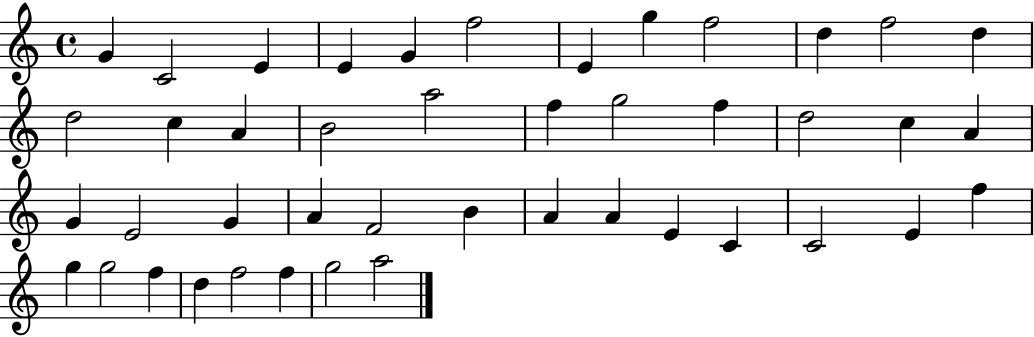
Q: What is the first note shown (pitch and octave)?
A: G4